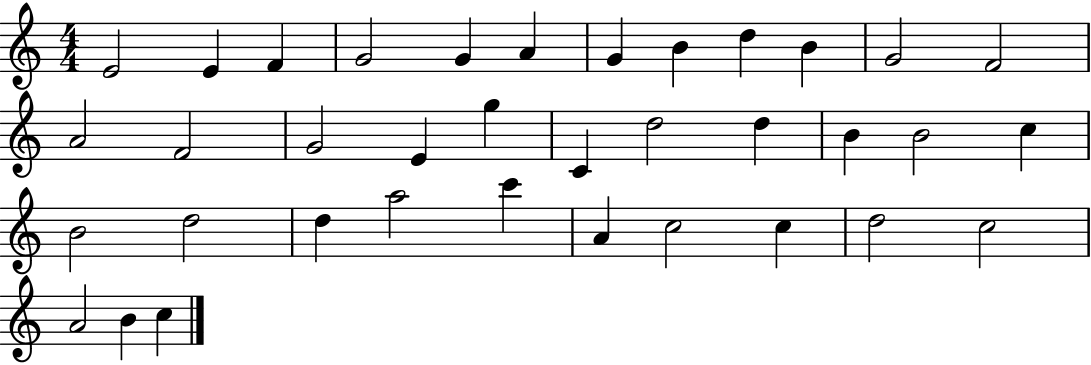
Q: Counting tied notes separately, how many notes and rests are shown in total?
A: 36